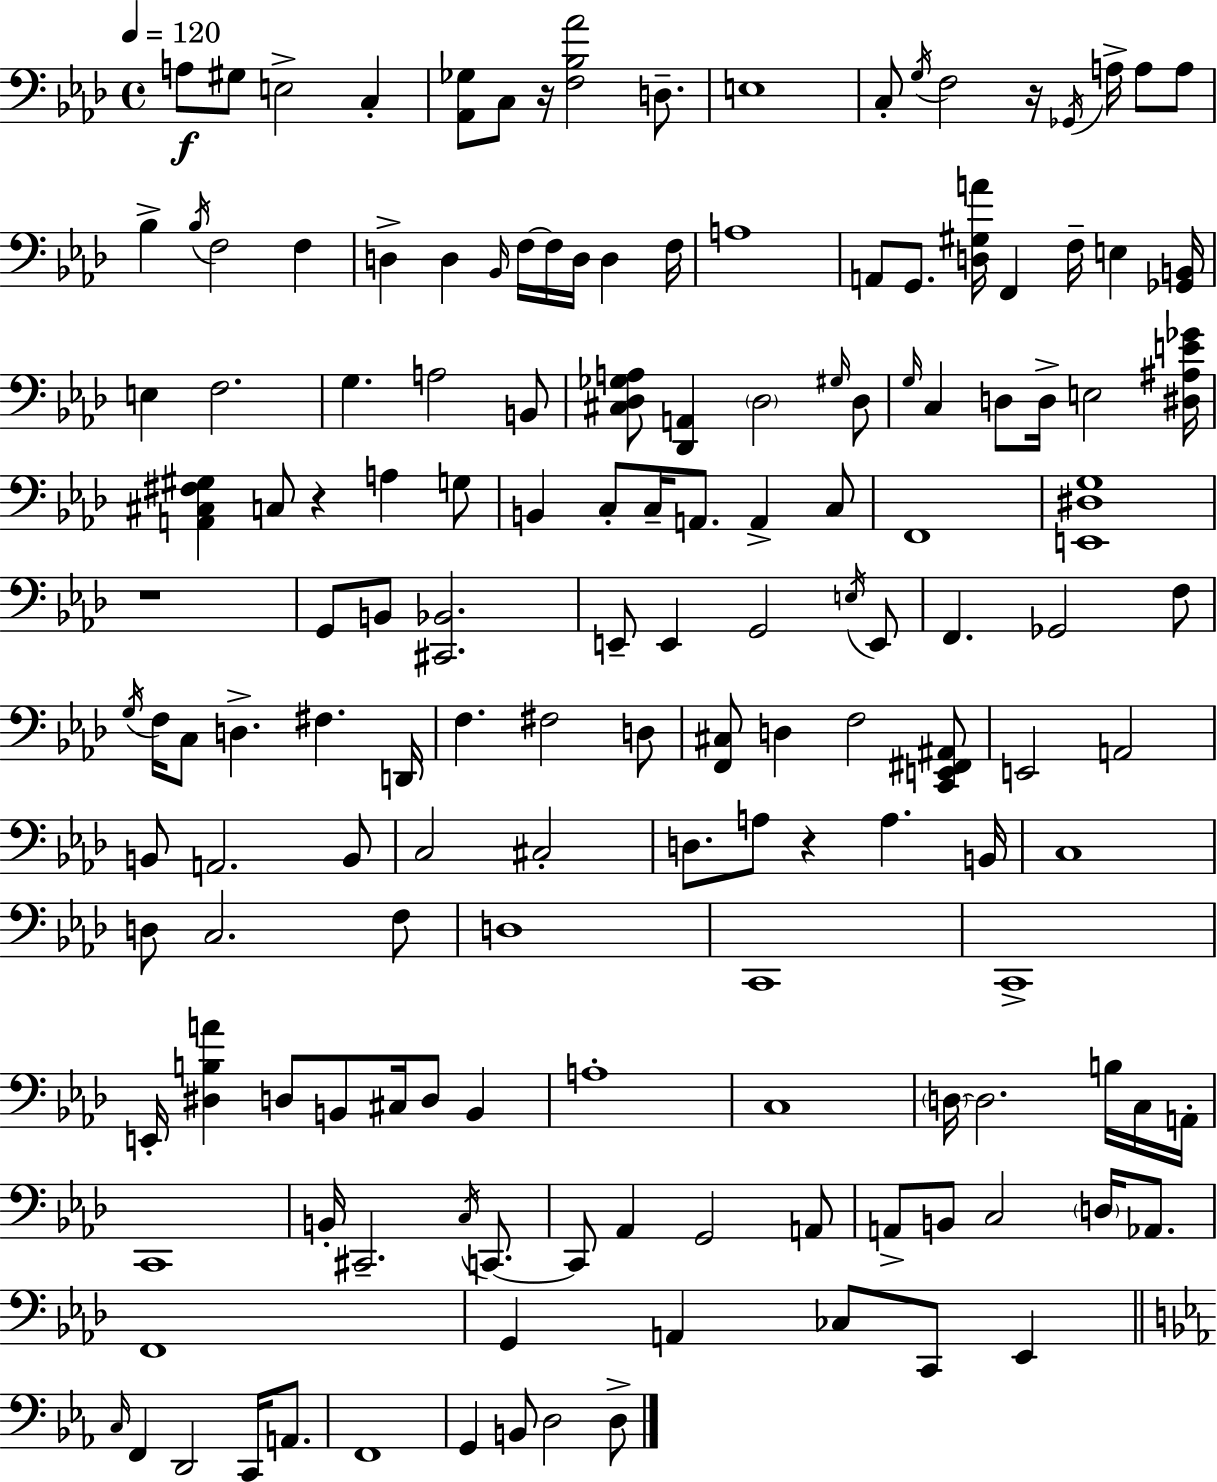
A3/e G#3/e E3/h C3/q [Ab2,Gb3]/e C3/e R/s [F3,Bb3,Ab4]/h D3/e. E3/w C3/e {G3/s} F3/h R/s {Gb2/s} A3/s A3/e A3/e Bb3/q {Bb3/s} F3/h F3/q D3/q D3/q {Bb2/s} F3/s F3/s D3/s D3/q F3/s A3/w A2/e G2/e. [D3,G#3,A4]/s F2/q F3/s E3/q [Gb2,B2]/s E3/q F3/h. G3/q. A3/h B2/e [C#3,Db3,Gb3,A3]/e [Db2,A2]/q Db3/h {G#3/s} Db3/e {G3/s} C3/q D3/e D3/s E3/h [D#3,A#3,E4,Gb4]/s [A2,C#3,F#3,G#3]/q C3/e R/q A3/q G3/e B2/q C3/e C3/s A2/e. A2/q C3/e F2/w [E2,D#3,G3]/w R/w G2/e B2/e [C#2,Bb2]/h. E2/e E2/q G2/h {E3/s} E2/e F2/q. Gb2/h F3/e {G3/s} F3/s C3/e D3/q. F#3/q. D2/s F3/q. F#3/h D3/e [F2,C#3]/e D3/q F3/h [C2,E2,F#2,A#2]/e E2/h A2/h B2/e A2/h. B2/e C3/h C#3/h D3/e. A3/e R/q A3/q. B2/s C3/w D3/e C3/h. F3/e D3/w C2/w C2/w E2/s [D#3,B3,A4]/q D3/e B2/e C#3/s D3/e B2/q A3/w C3/w D3/s D3/h. B3/s C3/s A2/s C2/w B2/s C#2/h. {C3/s} C2/e. C2/e Ab2/q G2/h A2/e A2/e B2/e C3/h D3/s Ab2/e. F2/w G2/q A2/q Cb3/e C2/e Eb2/q {C3/s} F2/q D2/h C2/s A2/e. F2/w G2/q B2/e D3/h D3/e